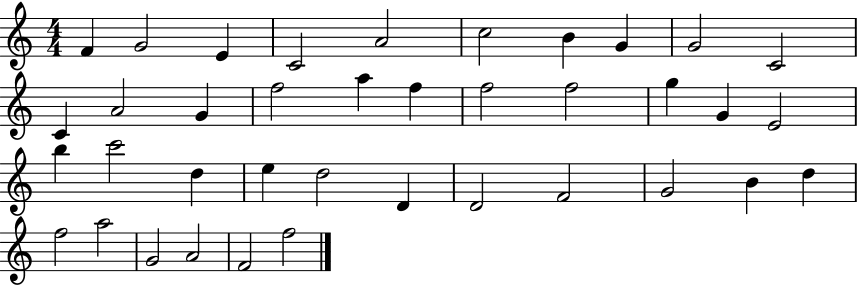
{
  \clef treble
  \numericTimeSignature
  \time 4/4
  \key c \major
  f'4 g'2 e'4 | c'2 a'2 | c''2 b'4 g'4 | g'2 c'2 | \break c'4 a'2 g'4 | f''2 a''4 f''4 | f''2 f''2 | g''4 g'4 e'2 | \break b''4 c'''2 d''4 | e''4 d''2 d'4 | d'2 f'2 | g'2 b'4 d''4 | \break f''2 a''2 | g'2 a'2 | f'2 f''2 | \bar "|."
}